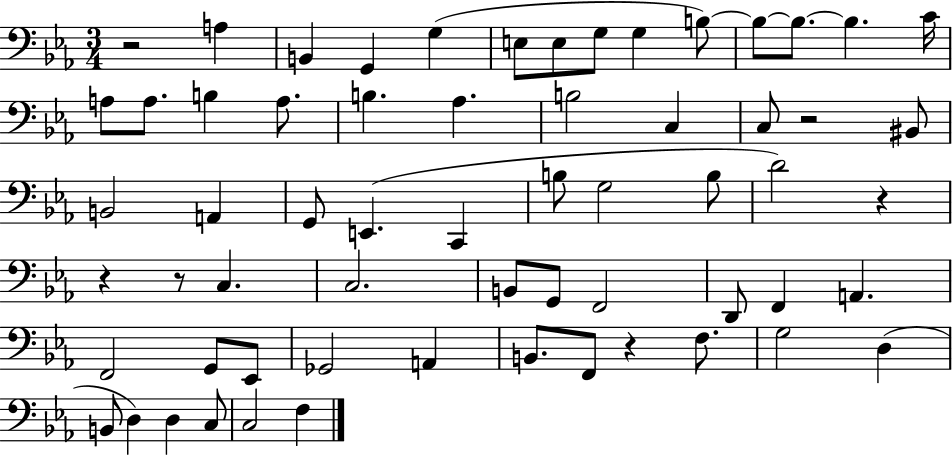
{
  \clef bass
  \numericTimeSignature
  \time 3/4
  \key ees \major
  r2 a4 | b,4 g,4 g4( | e8 e8 g8 g4 b8~) | b8~ b8.~ b4. c'16 | \break a8 a8. b4 a8. | b4. aes4. | b2 c4 | c8 r2 bis,8 | \break b,2 a,4 | g,8 e,4.( c,4 | b8 g2 b8 | d'2) r4 | \break r4 r8 c4. | c2. | b,8 g,8 f,2 | d,8 f,4 a,4. | \break f,2 g,8 ees,8 | ges,2 a,4 | b,8. f,8 r4 f8. | g2 d4( | \break b,8 d4) d4 c8 | c2 f4 | \bar "|."
}